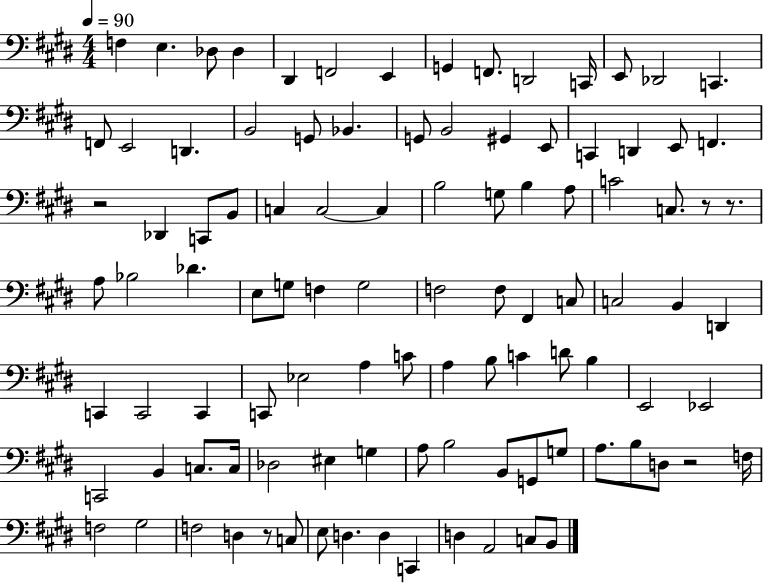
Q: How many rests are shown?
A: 5